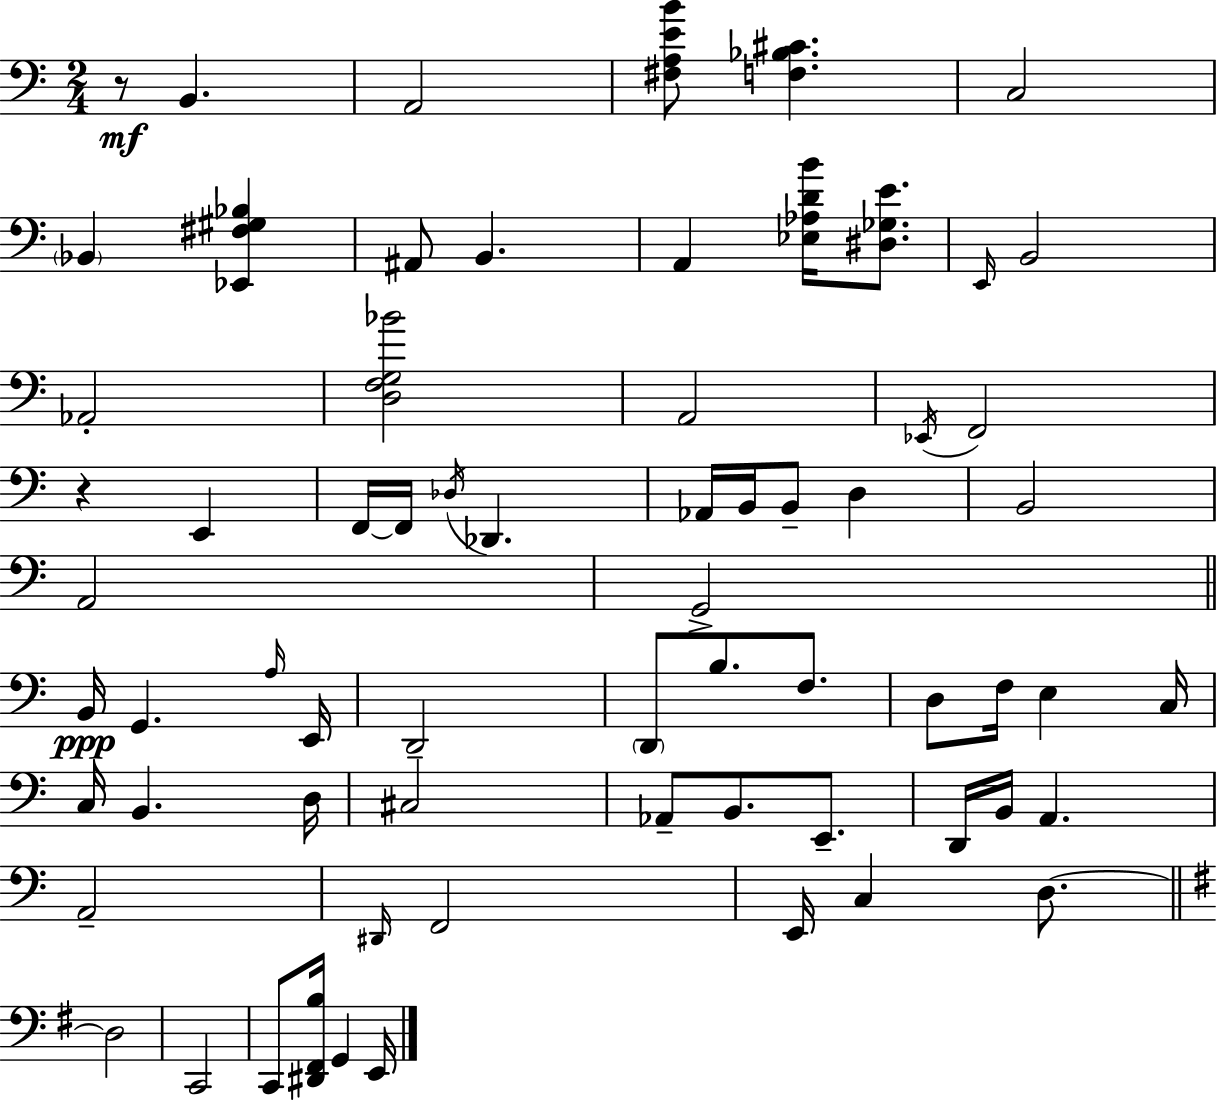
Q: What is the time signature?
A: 2/4